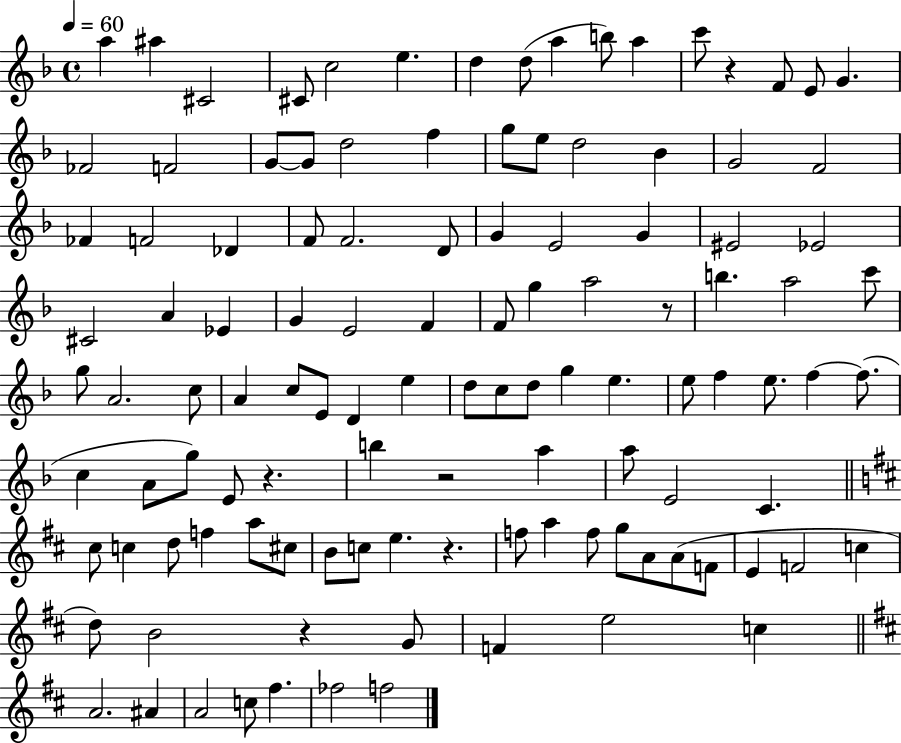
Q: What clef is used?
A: treble